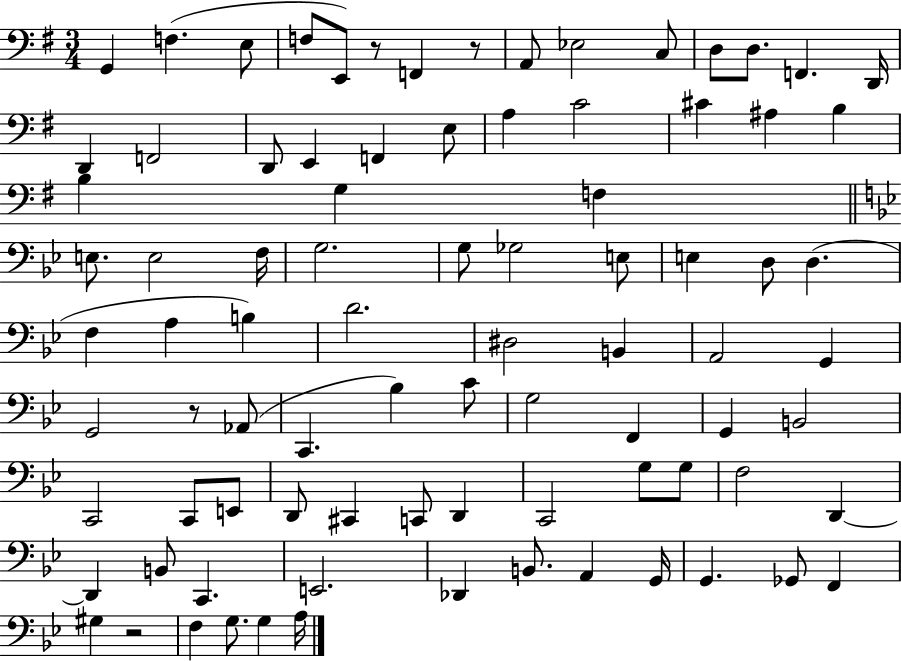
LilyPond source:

{
  \clef bass
  \numericTimeSignature
  \time 3/4
  \key g \major
  g,4 f4.( e8 | f8 e,8) r8 f,4 r8 | a,8 ees2 c8 | d8 d8. f,4. d,16 | \break d,4 f,2 | d,8 e,4 f,4 e8 | a4 c'2 | cis'4 ais4 b4 | \break b4 g4 f4 | \bar "||" \break \key bes \major e8. e2 f16 | g2. | g8 ges2 e8 | e4 d8 d4.( | \break f4 a4 b4) | d'2. | dis2 b,4 | a,2 g,4 | \break g,2 r8 aes,8( | c,4. bes4) c'8 | g2 f,4 | g,4 b,2 | \break c,2 c,8 e,8 | d,8 cis,4 c,8 d,4 | c,2 g8 g8 | f2 d,4~ | \break d,4 b,8 c,4. | e,2. | des,4 b,8. a,4 g,16 | g,4. ges,8 f,4 | \break gis4 r2 | f4 g8. g4 a16 | \bar "|."
}